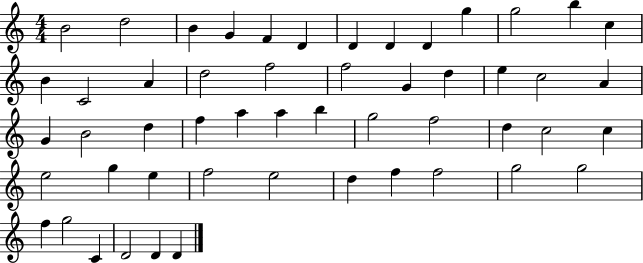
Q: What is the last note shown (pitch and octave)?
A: D4